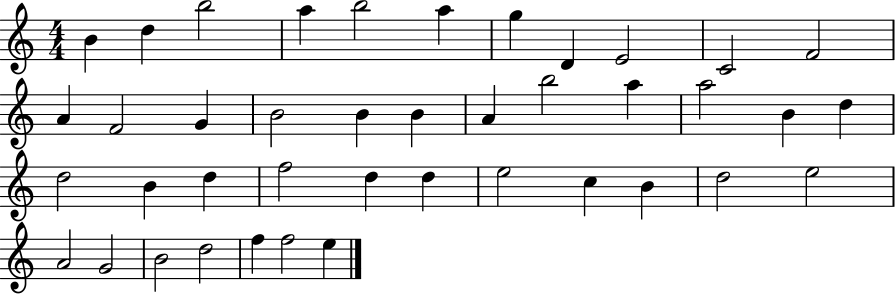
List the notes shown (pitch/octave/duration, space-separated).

B4/q D5/q B5/h A5/q B5/h A5/q G5/q D4/q E4/h C4/h F4/h A4/q F4/h G4/q B4/h B4/q B4/q A4/q B5/h A5/q A5/h B4/q D5/q D5/h B4/q D5/q F5/h D5/q D5/q E5/h C5/q B4/q D5/h E5/h A4/h G4/h B4/h D5/h F5/q F5/h E5/q